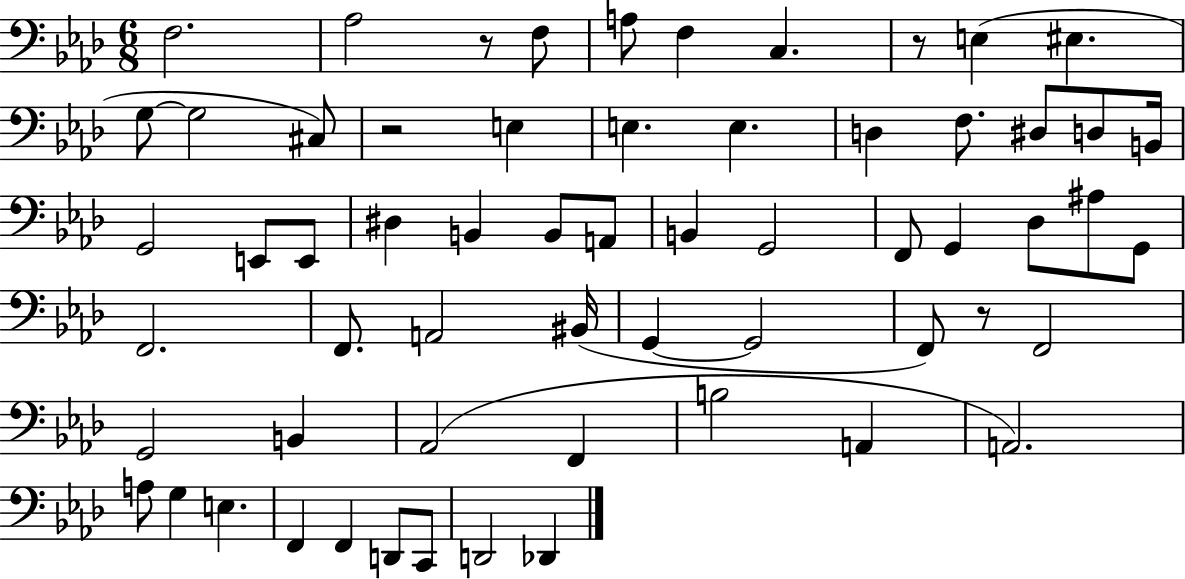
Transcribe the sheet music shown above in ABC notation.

X:1
T:
M:6/8
L:1/8
K:Ab clef=bass
F,6 | A,4 z F, | =A, F,2 C,3 | z (=E,2 ^E,3 |
G,- G,4 ^C,) | z4 =E,2 | =E,3 =E,3 | =D,2 F,3/2 ^D, =D, =B,,/2 |
G,,4 =E,, =E,, | ^D,2 =B,,2 =B,, =A,, | =B,,2 G,,4 | F,, G,,2 D, ^A, G,, |
F,,6 | F,,3/2 =A,,4 (^B,,/2 | G,,2- G,,4 | F,,) z F,,4 |
G,,4 =B,,2 | (A,,4 F,,2 | =B,4 =A,,2 | =A,,6) |
=A, G,2 =E,3 | F,,2 F,,2 =D,, C,, | =D,,4 _D,,2 |]